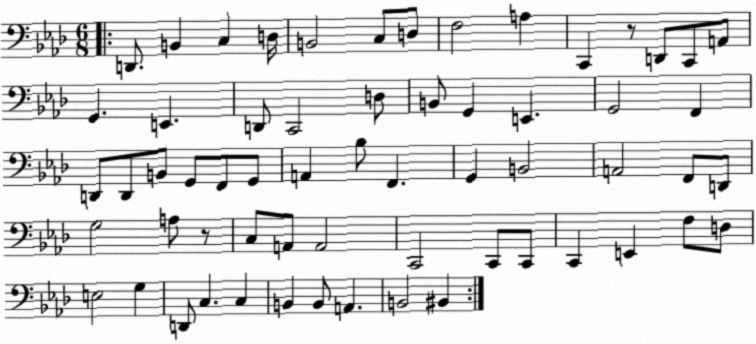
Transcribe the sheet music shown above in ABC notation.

X:1
T:
M:6/8
L:1/8
K:Ab clef=bass
|: =D,,3/2 =B,,2 C,2 =D,/2 | =B,,4 C, =D, | F,4 =A,2 | C,,2 z =D,, C,, =A,, |
G,,3 =E,,3 | =D,, C,,4 =D, | =B,, G,,2 =E,,3 | G,,4 F,,2 |
=D,, =D,, =B,, G,, F,, G,, | =A,,2 B, F,,3 | G,,2 =B,,4 | =A,,4 F,, =D,, |
G,4 =A, z | C, =A,, =A,,4 | C,,4 C,, C,, | C,,2 =E,,2 F, =D, |
=E,4 G,2 | =D,, C,3 C,2 | =B,,2 =B,, =A,,3 | =B,,4 ^B,,2 :|